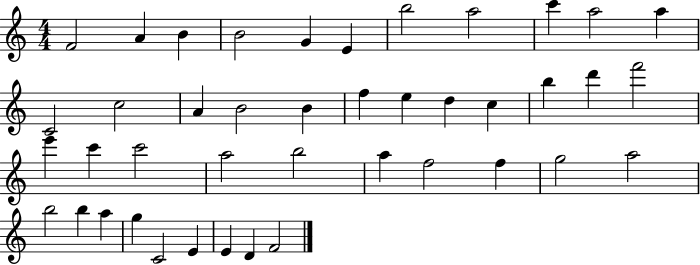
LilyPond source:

{
  \clef treble
  \numericTimeSignature
  \time 4/4
  \key c \major
  f'2 a'4 b'4 | b'2 g'4 e'4 | b''2 a''2 | c'''4 a''2 a''4 | \break c'2 c''2 | a'4 b'2 b'4 | f''4 e''4 d''4 c''4 | b''4 d'''4 f'''2 | \break e'''4 c'''4 c'''2 | a''2 b''2 | a''4 f''2 f''4 | g''2 a''2 | \break b''2 b''4 a''4 | g''4 c'2 e'4 | e'4 d'4 f'2 | \bar "|."
}